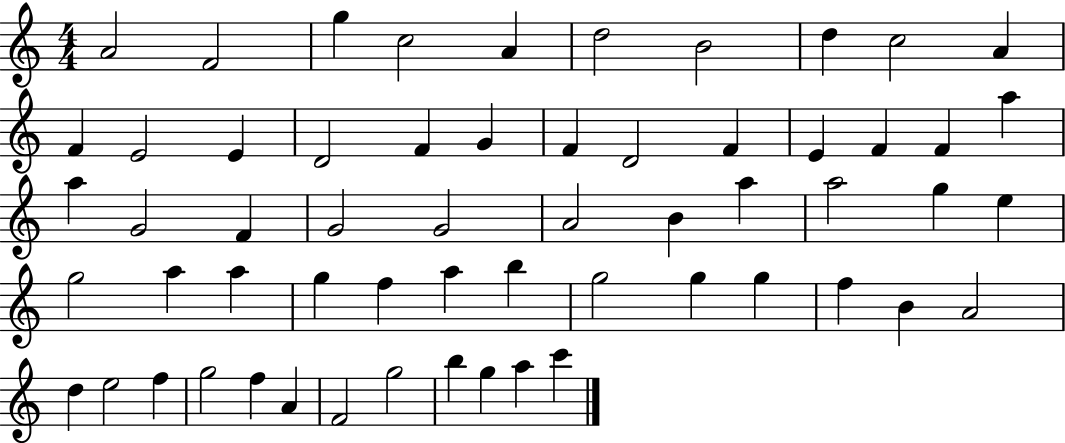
X:1
T:
M:4/4
L:1/8
K:C
A4 F4 | g2 c4 A2 | d4 B4 | d2 c4 A2 |
F2 E4 E2 | D4 F2 G2 | F2 D4 F2 | E2 F2 F2 a2 |
a2 G4 F2 | G4 G4 | A4 B2 a2 | a4 g2 e2 |
g4 a2 a2 | g2 f2 a2 b2 | g4 g2 g2 | f2 B2 A4 |
d2 e4 f2 | g4 f2 A2 | F4 g4 | b2 g2 a2 c'2 |]